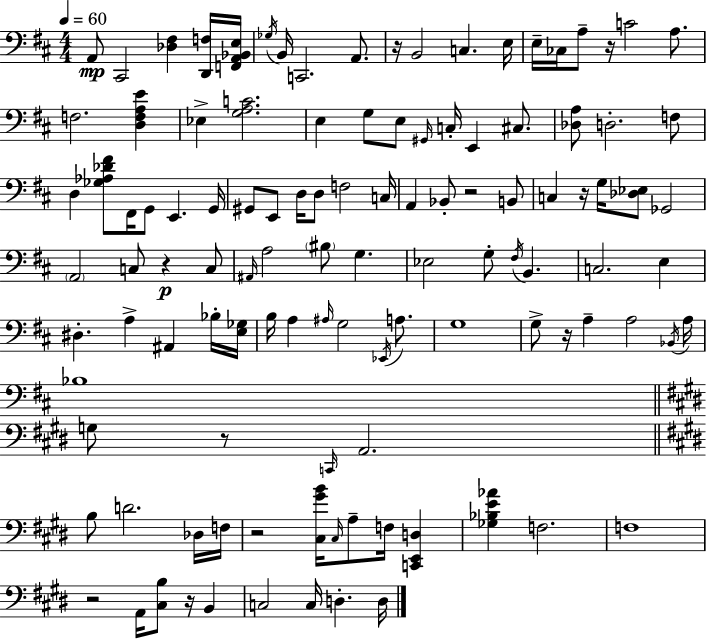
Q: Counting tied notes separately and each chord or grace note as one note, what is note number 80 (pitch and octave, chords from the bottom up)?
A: A3